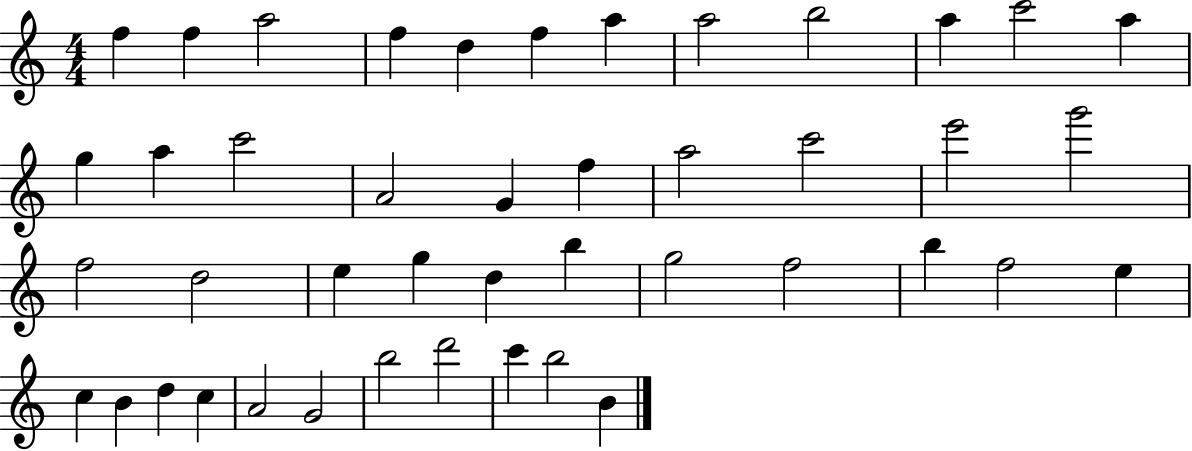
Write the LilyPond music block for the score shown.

{
  \clef treble
  \numericTimeSignature
  \time 4/4
  \key c \major
  f''4 f''4 a''2 | f''4 d''4 f''4 a''4 | a''2 b''2 | a''4 c'''2 a''4 | \break g''4 a''4 c'''2 | a'2 g'4 f''4 | a''2 c'''2 | e'''2 g'''2 | \break f''2 d''2 | e''4 g''4 d''4 b''4 | g''2 f''2 | b''4 f''2 e''4 | \break c''4 b'4 d''4 c''4 | a'2 g'2 | b''2 d'''2 | c'''4 b''2 b'4 | \break \bar "|."
}